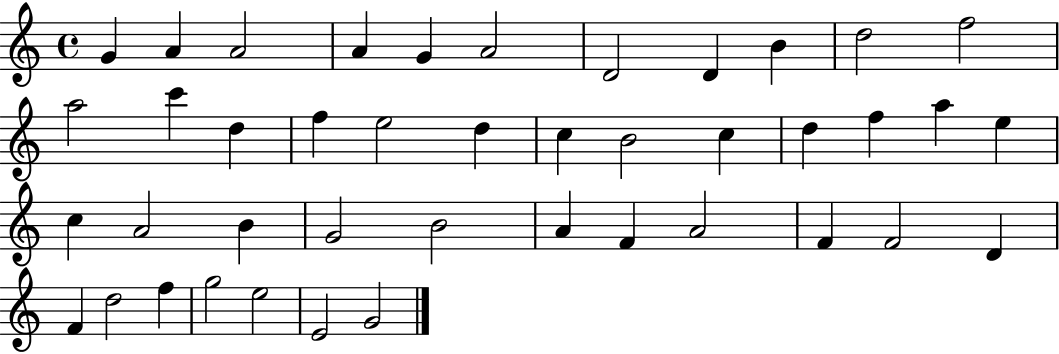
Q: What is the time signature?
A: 4/4